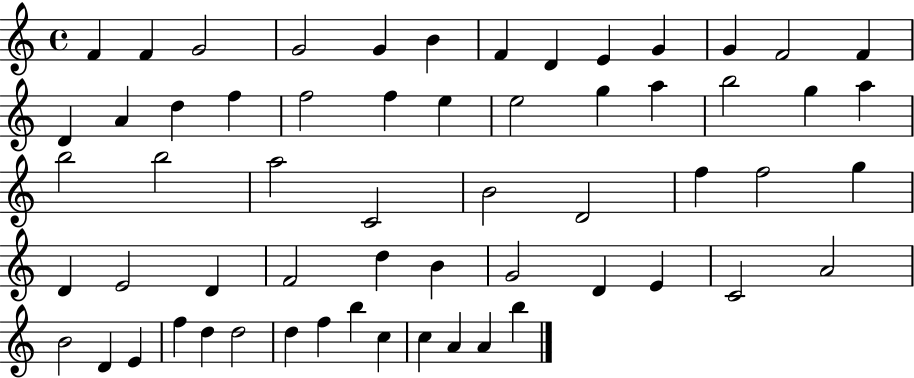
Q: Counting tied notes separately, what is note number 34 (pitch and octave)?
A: F5